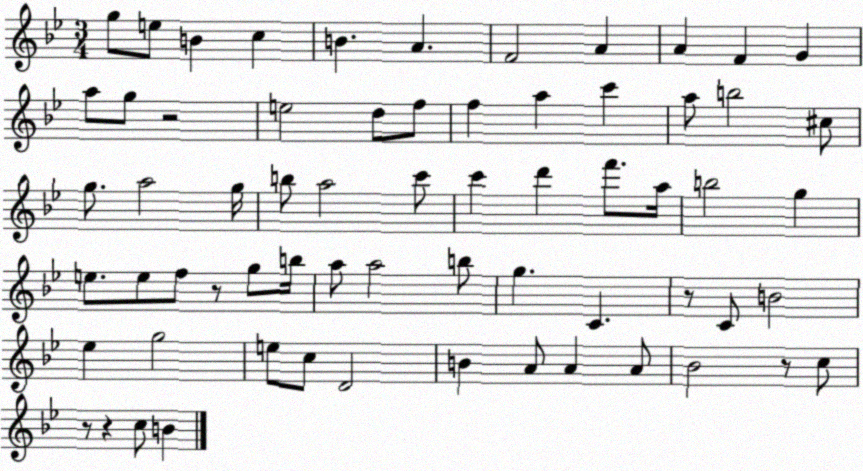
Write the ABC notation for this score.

X:1
T:
M:3/4
L:1/8
K:Bb
g =e =B2 c2 | =B3 A3 | F4 A2 | A2 F2 G2 |
a g z4 | =e4 d f | f2 a2 c'2 | a =b4 ^c |
g3/2 a4 g/2 | =b a4 c' | c'2 d'2 f'3/2 a/2 | =b4 g2 |
=e3/2 =e f z g =b/2 | a a4 =b | g3 C3 | z C =B4 |
e2 g4 | =e c D4 | =B2 A A2 A | B4 z c |
z z2 c =B2 |]